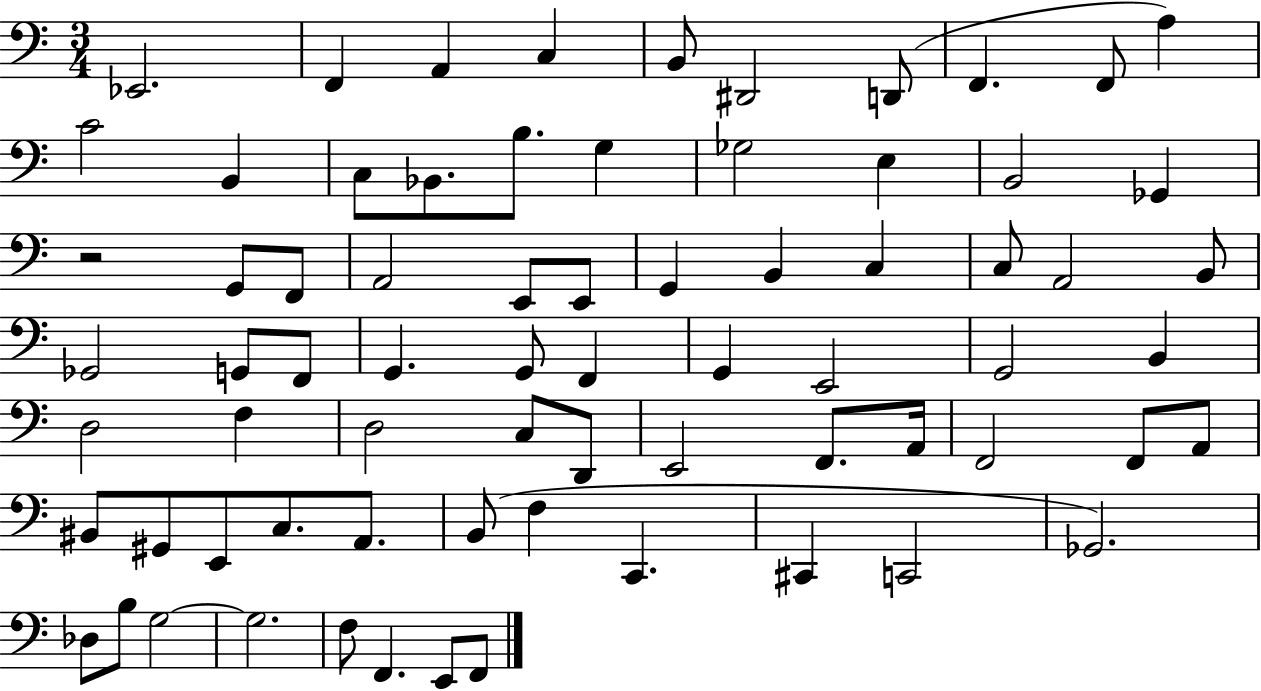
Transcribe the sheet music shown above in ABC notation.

X:1
T:
M:3/4
L:1/8
K:C clef=bass
_E,,6 | F,,2 A,,2 C,2 | B,, ^D,,4 (=D,, | F,,3 F,, A,2) |
C4 B,,2 | C, _B,,3/2 =B,3/2 G,2 | _G,4 E,2 | B,,4 _G,,2 |
z4 G,, F,, | A,,4 E,, E,, | G,,2 B,,2 C,2 | C, A,,4 B,, |
_G,,4 =G,, F,, | G,,3 G,, F,,2 | G,,2 E,,4 | G,,4 B,,2 |
D,4 F,2 | D,4 C, D,, | E,,4 F,,3/2 A,,/2 | F,,4 F,, A,, |
^B,, ^G,, E,, C,3/2 A,,3/2 | (B,, F,2 C,,3 | ^C,,2 =C,,4 | _G,,6) |
_D, B, G,4- | G,6 | F, F,,3 E,, F,, |]